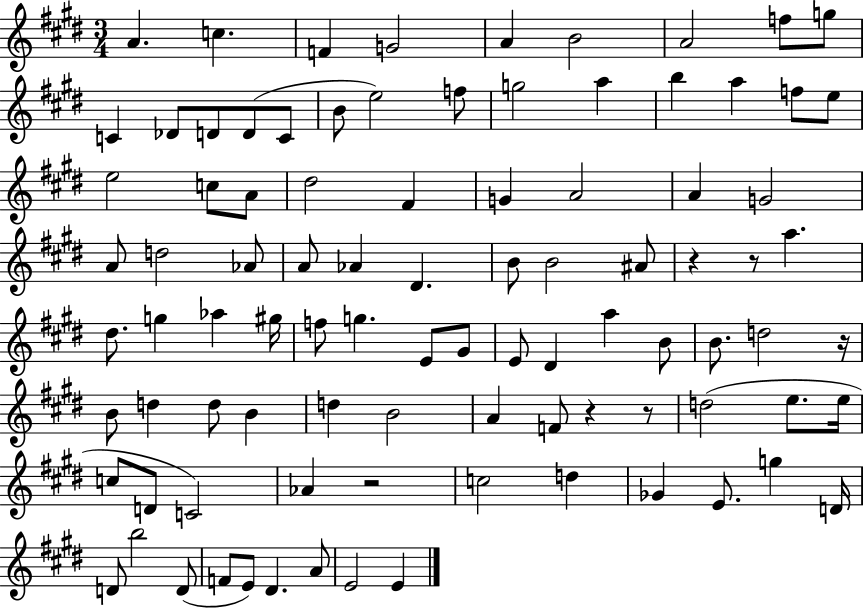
X:1
T:
M:3/4
L:1/8
K:E
A3 =c3 | =F2 =G4 | A2 B4 | A4 =f =g |
=C2 _D =D (=D =C | B e4) =f | =g4 a2 | b2 a2 =f e |
e4 =c A | d4 F2 | =G2 A4 | A2 =G4 |
A =d4 _A | A _A2 D3 | B B4 ^A | z2 z a3 |
d3/2 =g2 _a2 ^g/2 | =f =g3 E ^G | E D2 a2 B | B3/2 =d4 z/2 |
B =d2 =d B2 | =d2 B4 | A2 =F z2 z | (=d4 e3/2 e/2 |
=c =D =C4) | _A2 z4 | =c4 =d2 | _G2 E3/2 =g2 =D/2 |
=D b4 (=D | =F E) D3 A | E4 E2 |]